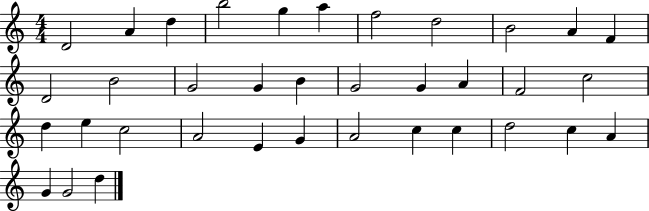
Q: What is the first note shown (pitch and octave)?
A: D4